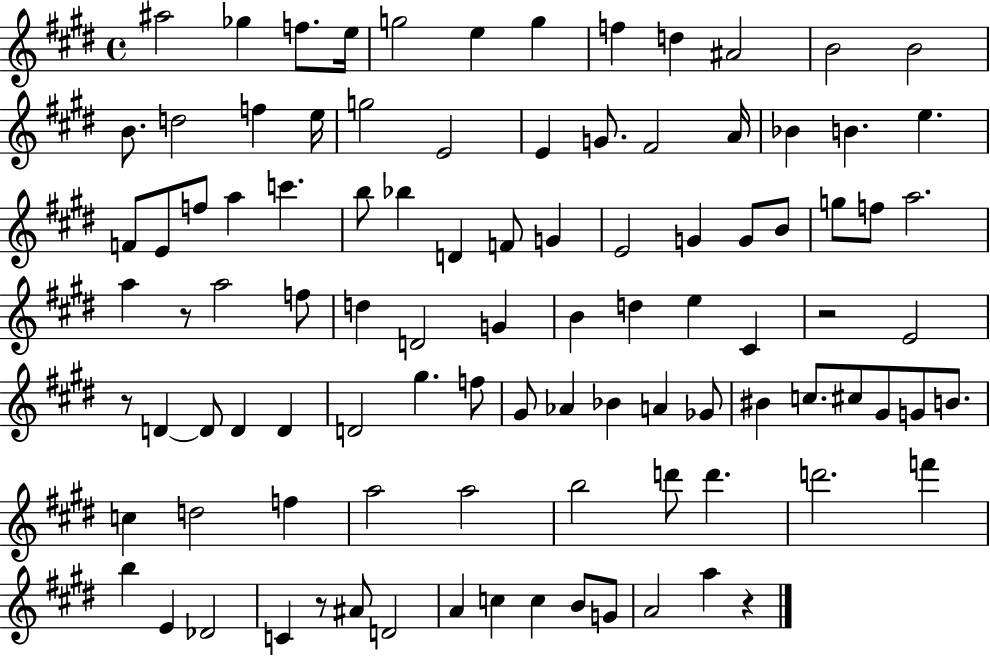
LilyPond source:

{
  \clef treble
  \time 4/4
  \defaultTimeSignature
  \key e \major
  ais''2 ges''4 f''8. e''16 | g''2 e''4 g''4 | f''4 d''4 ais'2 | b'2 b'2 | \break b'8. d''2 f''4 e''16 | g''2 e'2 | e'4 g'8. fis'2 a'16 | bes'4 b'4. e''4. | \break f'8 e'8 f''8 a''4 c'''4. | b''8 bes''4 d'4 f'8 g'4 | e'2 g'4 g'8 b'8 | g''8 f''8 a''2. | \break a''4 r8 a''2 f''8 | d''4 d'2 g'4 | b'4 d''4 e''4 cis'4 | r2 e'2 | \break r8 d'4~ d'8 d'4 d'4 | d'2 gis''4. f''8 | gis'8 aes'4 bes'4 a'4 ges'8 | bis'4 c''8. cis''8 gis'8 g'8 b'8. | \break c''4 d''2 f''4 | a''2 a''2 | b''2 d'''8 d'''4. | d'''2. f'''4 | \break b''4 e'4 des'2 | c'4 r8 ais'8 d'2 | a'4 c''4 c''4 b'8 g'8 | a'2 a''4 r4 | \break \bar "|."
}